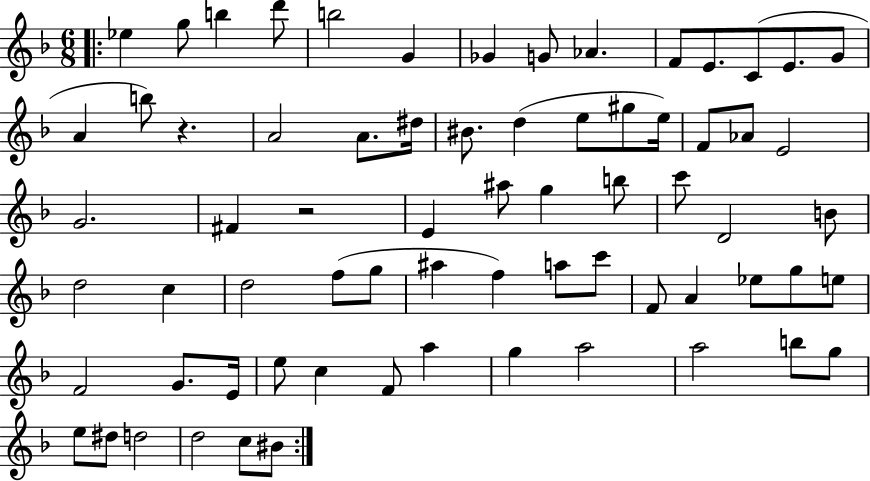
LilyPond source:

{
  \clef treble
  \numericTimeSignature
  \time 6/8
  \key f \major
  \repeat volta 2 { \bar ".|:" ees''4 g''8 b''4 d'''8 | b''2 g'4 | ges'4 g'8 aes'4. | f'8 e'8. c'8( e'8. g'8 | \break a'4 b''8) r4. | a'2 a'8. dis''16 | bis'8. d''4( e''8 gis''8 e''16) | f'8 aes'8 e'2 | \break g'2. | fis'4 r2 | e'4 ais''8 g''4 b''8 | c'''8 d'2 b'8 | \break d''2 c''4 | d''2 f''8( g''8 | ais''4 f''4) a''8 c'''8 | f'8 a'4 ees''8 g''8 e''8 | \break f'2 g'8. e'16 | e''8 c''4 f'8 a''4 | g''4 a''2 | a''2 b''8 g''8 | \break e''8 dis''8 d''2 | d''2 c''8 bis'8 | }
}